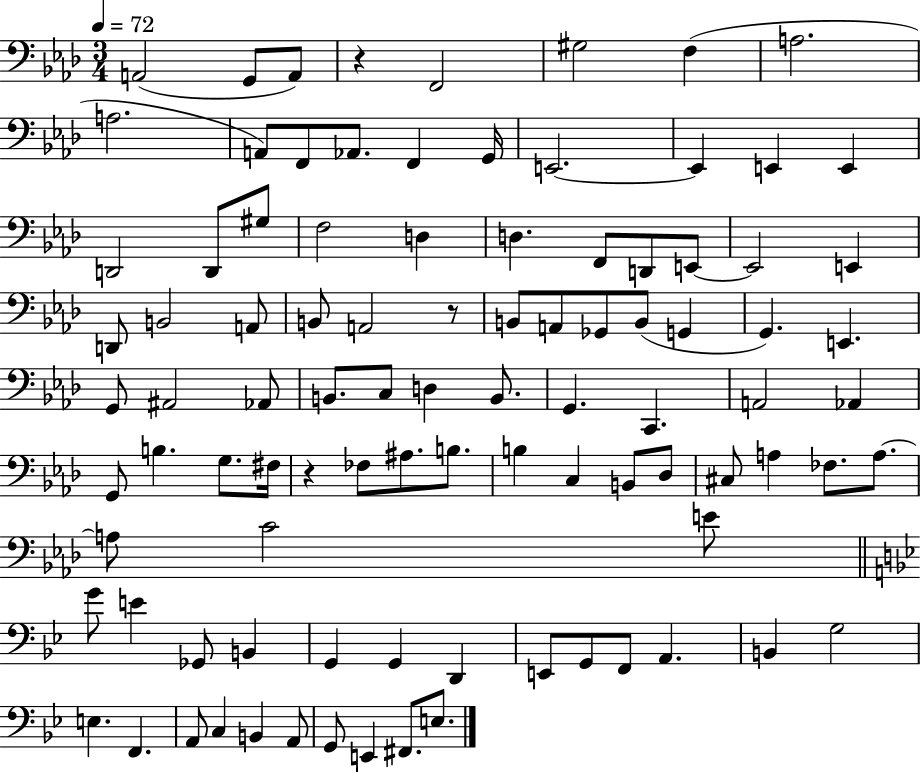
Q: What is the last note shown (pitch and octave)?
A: E3